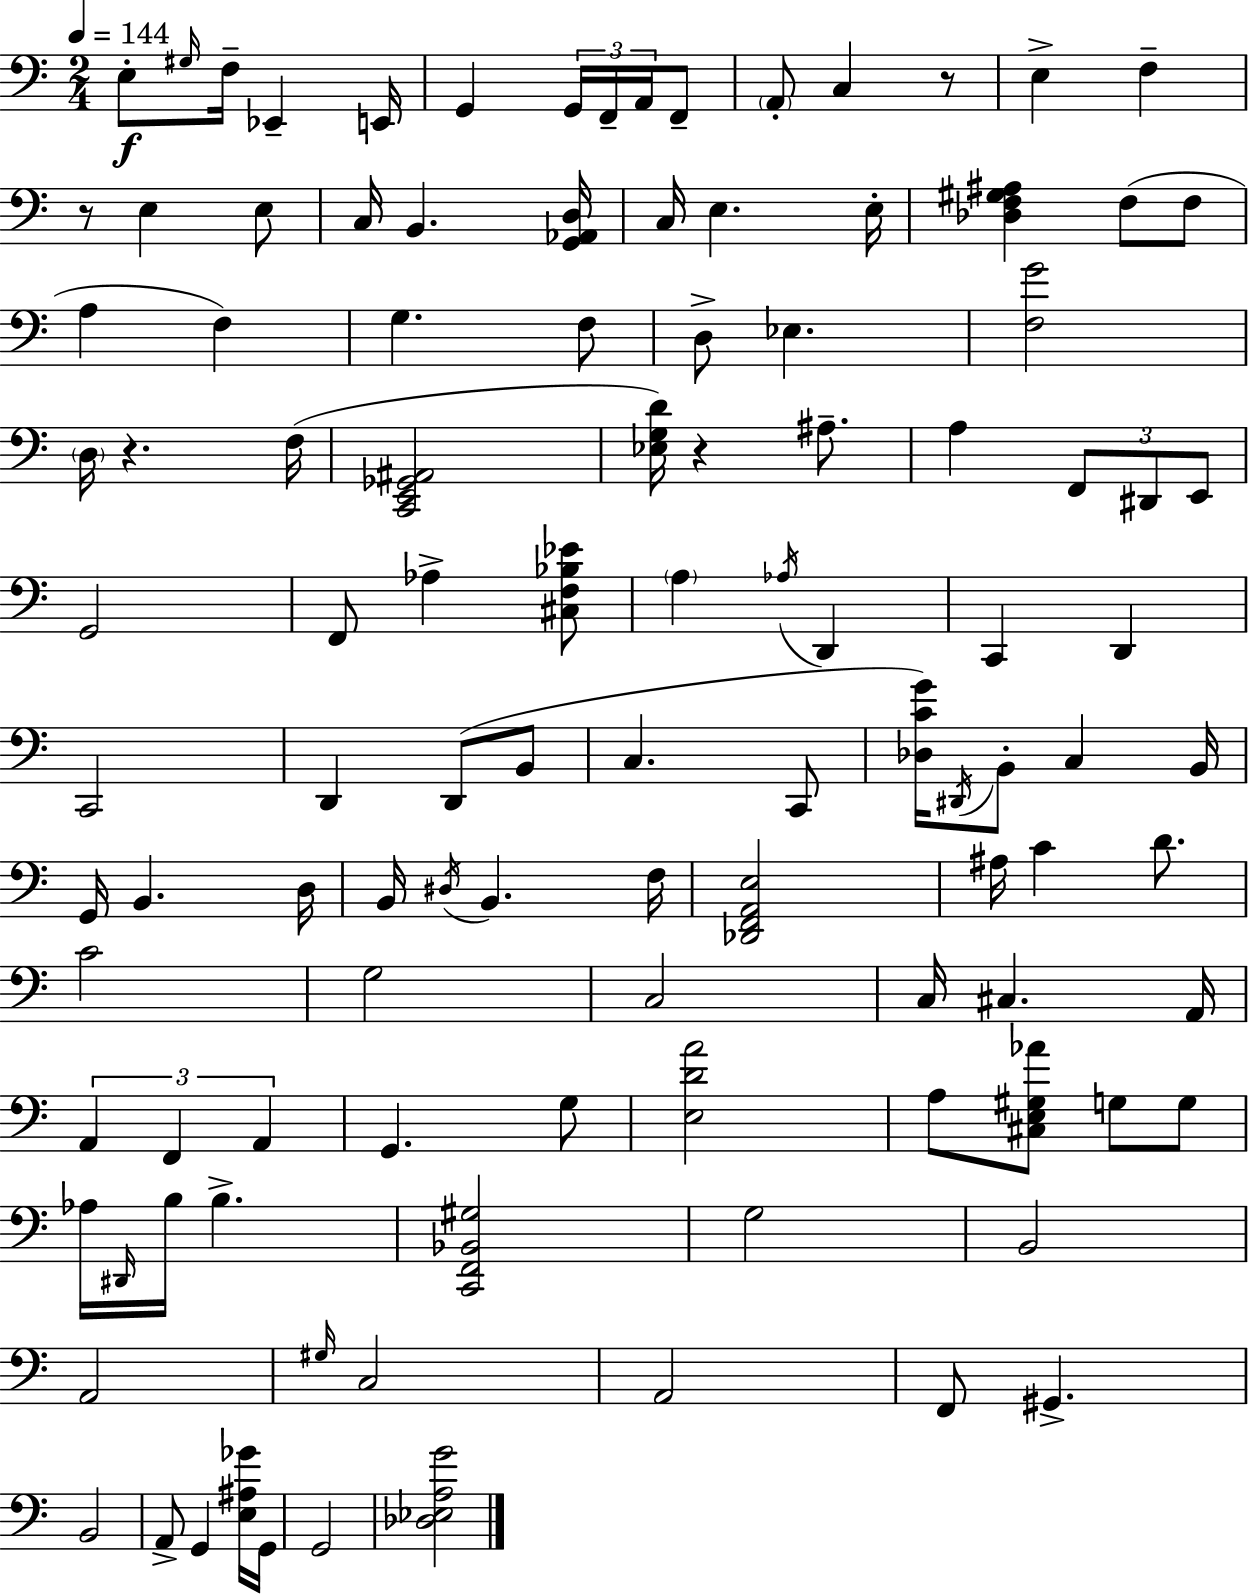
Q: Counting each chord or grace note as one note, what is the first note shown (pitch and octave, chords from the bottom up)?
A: E3